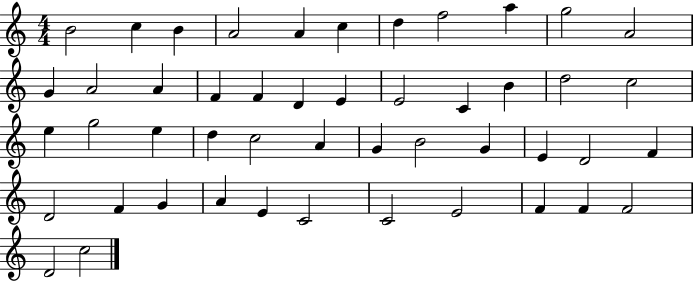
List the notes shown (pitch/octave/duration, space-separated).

B4/h C5/q B4/q A4/h A4/q C5/q D5/q F5/h A5/q G5/h A4/h G4/q A4/h A4/q F4/q F4/q D4/q E4/q E4/h C4/q B4/q D5/h C5/h E5/q G5/h E5/q D5/q C5/h A4/q G4/q B4/h G4/q E4/q D4/h F4/q D4/h F4/q G4/q A4/q E4/q C4/h C4/h E4/h F4/q F4/q F4/h D4/h C5/h